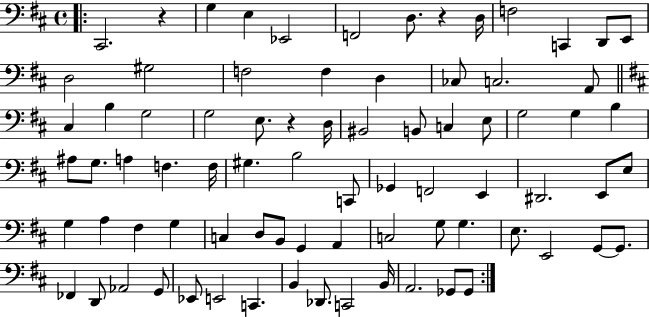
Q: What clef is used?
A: bass